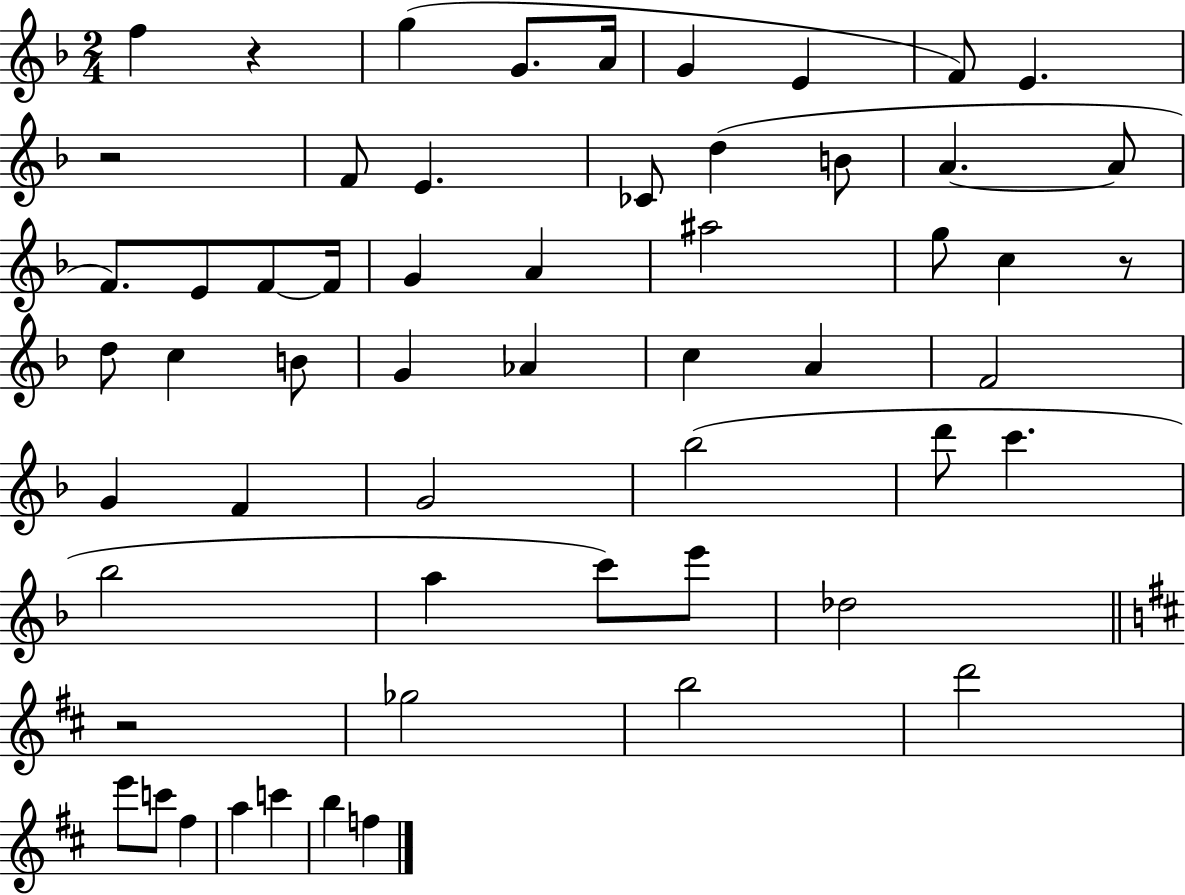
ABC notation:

X:1
T:
M:2/4
L:1/8
K:F
f2 z2 | (g2 G3/2 A/2 | G2 E2 | F) E3 |
z4 | F E3 | _C (d2 =B | A3- A |
F3/2) E F- F/2 | G2 A2 | ^a4 | g c2 z |
d c2 =B | G2 _A2 | c2 A2 | F4 |
G2 F2 | G4 | (b4 | d' c'3 |
b4 | a2 c') e' | _d4 ||
K:D
z4 | _g4 | b4 | d'4 |
e' =c' f2 | a2 =c'2 | b2 =f2 |]